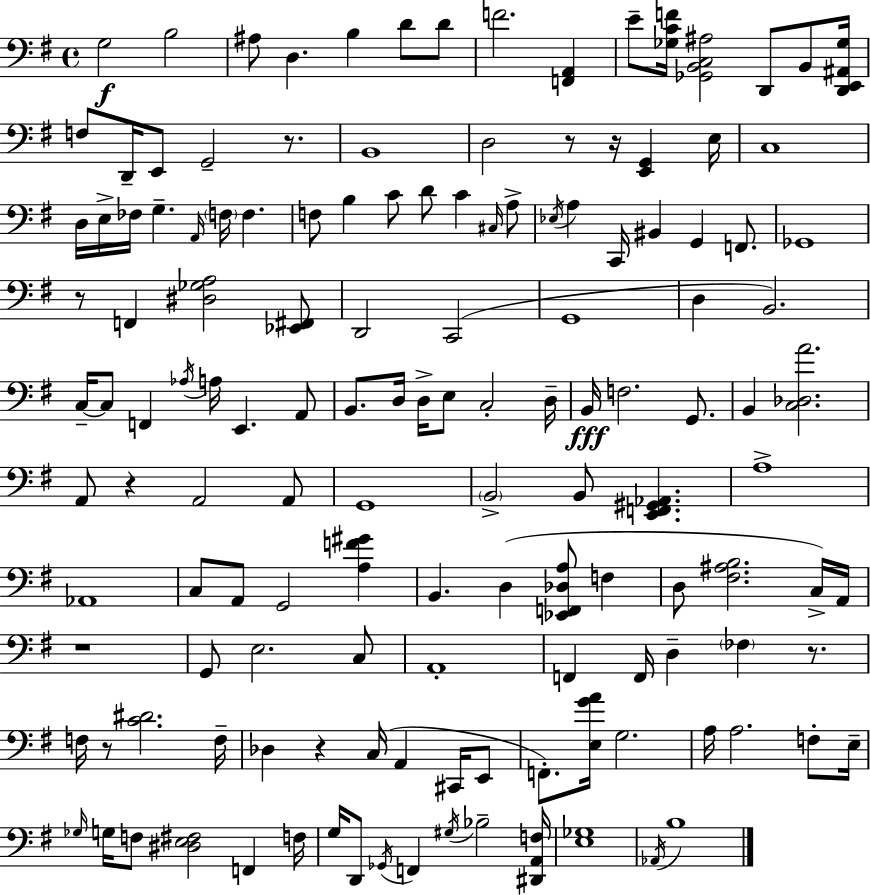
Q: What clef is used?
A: bass